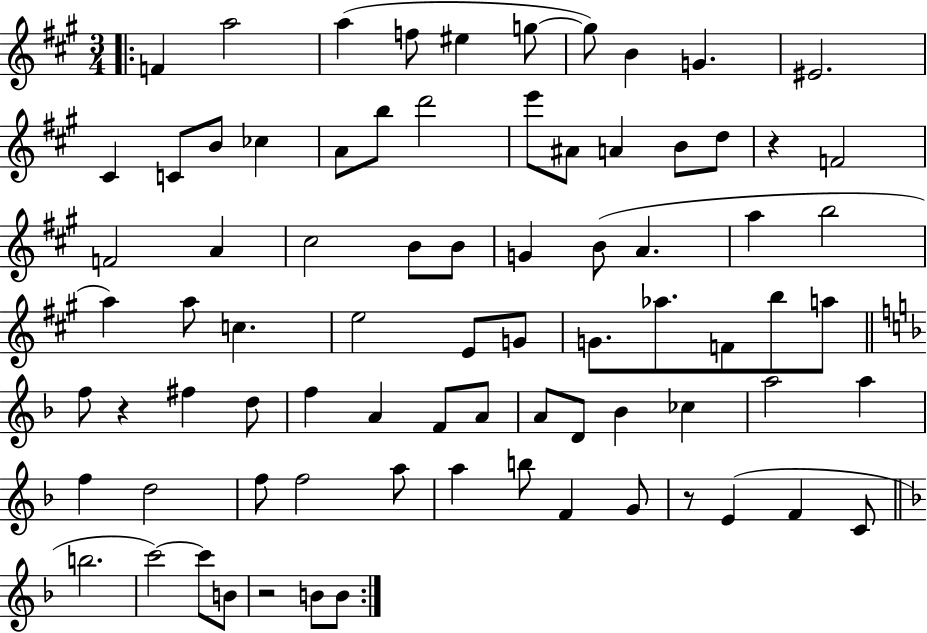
{
  \clef treble
  \numericTimeSignature
  \time 3/4
  \key a \major
  \repeat volta 2 { \bar ".|:" f'4 a''2 | a''4( f''8 eis''4 g''8~ | g''8) b'4 g'4. | eis'2. | \break cis'4 c'8 b'8 ces''4 | a'8 b''8 d'''2 | e'''8 ais'8 a'4 b'8 d''8 | r4 f'2 | \break f'2 a'4 | cis''2 b'8 b'8 | g'4 b'8( a'4. | a''4 b''2 | \break a''4) a''8 c''4. | e''2 e'8 g'8 | g'8. aes''8. f'8 b''8 a''8 | \bar "||" \break \key f \major f''8 r4 fis''4 d''8 | f''4 a'4 f'8 a'8 | a'8 d'8 bes'4 ces''4 | a''2 a''4 | \break f''4 d''2 | f''8 f''2 a''8 | a''4 b''8 f'4 g'8 | r8 e'4( f'4 c'8 | \break \bar "||" \break \key d \minor b''2. | c'''2~) c'''8 b'8 | r2 b'8 b'8 | }
}